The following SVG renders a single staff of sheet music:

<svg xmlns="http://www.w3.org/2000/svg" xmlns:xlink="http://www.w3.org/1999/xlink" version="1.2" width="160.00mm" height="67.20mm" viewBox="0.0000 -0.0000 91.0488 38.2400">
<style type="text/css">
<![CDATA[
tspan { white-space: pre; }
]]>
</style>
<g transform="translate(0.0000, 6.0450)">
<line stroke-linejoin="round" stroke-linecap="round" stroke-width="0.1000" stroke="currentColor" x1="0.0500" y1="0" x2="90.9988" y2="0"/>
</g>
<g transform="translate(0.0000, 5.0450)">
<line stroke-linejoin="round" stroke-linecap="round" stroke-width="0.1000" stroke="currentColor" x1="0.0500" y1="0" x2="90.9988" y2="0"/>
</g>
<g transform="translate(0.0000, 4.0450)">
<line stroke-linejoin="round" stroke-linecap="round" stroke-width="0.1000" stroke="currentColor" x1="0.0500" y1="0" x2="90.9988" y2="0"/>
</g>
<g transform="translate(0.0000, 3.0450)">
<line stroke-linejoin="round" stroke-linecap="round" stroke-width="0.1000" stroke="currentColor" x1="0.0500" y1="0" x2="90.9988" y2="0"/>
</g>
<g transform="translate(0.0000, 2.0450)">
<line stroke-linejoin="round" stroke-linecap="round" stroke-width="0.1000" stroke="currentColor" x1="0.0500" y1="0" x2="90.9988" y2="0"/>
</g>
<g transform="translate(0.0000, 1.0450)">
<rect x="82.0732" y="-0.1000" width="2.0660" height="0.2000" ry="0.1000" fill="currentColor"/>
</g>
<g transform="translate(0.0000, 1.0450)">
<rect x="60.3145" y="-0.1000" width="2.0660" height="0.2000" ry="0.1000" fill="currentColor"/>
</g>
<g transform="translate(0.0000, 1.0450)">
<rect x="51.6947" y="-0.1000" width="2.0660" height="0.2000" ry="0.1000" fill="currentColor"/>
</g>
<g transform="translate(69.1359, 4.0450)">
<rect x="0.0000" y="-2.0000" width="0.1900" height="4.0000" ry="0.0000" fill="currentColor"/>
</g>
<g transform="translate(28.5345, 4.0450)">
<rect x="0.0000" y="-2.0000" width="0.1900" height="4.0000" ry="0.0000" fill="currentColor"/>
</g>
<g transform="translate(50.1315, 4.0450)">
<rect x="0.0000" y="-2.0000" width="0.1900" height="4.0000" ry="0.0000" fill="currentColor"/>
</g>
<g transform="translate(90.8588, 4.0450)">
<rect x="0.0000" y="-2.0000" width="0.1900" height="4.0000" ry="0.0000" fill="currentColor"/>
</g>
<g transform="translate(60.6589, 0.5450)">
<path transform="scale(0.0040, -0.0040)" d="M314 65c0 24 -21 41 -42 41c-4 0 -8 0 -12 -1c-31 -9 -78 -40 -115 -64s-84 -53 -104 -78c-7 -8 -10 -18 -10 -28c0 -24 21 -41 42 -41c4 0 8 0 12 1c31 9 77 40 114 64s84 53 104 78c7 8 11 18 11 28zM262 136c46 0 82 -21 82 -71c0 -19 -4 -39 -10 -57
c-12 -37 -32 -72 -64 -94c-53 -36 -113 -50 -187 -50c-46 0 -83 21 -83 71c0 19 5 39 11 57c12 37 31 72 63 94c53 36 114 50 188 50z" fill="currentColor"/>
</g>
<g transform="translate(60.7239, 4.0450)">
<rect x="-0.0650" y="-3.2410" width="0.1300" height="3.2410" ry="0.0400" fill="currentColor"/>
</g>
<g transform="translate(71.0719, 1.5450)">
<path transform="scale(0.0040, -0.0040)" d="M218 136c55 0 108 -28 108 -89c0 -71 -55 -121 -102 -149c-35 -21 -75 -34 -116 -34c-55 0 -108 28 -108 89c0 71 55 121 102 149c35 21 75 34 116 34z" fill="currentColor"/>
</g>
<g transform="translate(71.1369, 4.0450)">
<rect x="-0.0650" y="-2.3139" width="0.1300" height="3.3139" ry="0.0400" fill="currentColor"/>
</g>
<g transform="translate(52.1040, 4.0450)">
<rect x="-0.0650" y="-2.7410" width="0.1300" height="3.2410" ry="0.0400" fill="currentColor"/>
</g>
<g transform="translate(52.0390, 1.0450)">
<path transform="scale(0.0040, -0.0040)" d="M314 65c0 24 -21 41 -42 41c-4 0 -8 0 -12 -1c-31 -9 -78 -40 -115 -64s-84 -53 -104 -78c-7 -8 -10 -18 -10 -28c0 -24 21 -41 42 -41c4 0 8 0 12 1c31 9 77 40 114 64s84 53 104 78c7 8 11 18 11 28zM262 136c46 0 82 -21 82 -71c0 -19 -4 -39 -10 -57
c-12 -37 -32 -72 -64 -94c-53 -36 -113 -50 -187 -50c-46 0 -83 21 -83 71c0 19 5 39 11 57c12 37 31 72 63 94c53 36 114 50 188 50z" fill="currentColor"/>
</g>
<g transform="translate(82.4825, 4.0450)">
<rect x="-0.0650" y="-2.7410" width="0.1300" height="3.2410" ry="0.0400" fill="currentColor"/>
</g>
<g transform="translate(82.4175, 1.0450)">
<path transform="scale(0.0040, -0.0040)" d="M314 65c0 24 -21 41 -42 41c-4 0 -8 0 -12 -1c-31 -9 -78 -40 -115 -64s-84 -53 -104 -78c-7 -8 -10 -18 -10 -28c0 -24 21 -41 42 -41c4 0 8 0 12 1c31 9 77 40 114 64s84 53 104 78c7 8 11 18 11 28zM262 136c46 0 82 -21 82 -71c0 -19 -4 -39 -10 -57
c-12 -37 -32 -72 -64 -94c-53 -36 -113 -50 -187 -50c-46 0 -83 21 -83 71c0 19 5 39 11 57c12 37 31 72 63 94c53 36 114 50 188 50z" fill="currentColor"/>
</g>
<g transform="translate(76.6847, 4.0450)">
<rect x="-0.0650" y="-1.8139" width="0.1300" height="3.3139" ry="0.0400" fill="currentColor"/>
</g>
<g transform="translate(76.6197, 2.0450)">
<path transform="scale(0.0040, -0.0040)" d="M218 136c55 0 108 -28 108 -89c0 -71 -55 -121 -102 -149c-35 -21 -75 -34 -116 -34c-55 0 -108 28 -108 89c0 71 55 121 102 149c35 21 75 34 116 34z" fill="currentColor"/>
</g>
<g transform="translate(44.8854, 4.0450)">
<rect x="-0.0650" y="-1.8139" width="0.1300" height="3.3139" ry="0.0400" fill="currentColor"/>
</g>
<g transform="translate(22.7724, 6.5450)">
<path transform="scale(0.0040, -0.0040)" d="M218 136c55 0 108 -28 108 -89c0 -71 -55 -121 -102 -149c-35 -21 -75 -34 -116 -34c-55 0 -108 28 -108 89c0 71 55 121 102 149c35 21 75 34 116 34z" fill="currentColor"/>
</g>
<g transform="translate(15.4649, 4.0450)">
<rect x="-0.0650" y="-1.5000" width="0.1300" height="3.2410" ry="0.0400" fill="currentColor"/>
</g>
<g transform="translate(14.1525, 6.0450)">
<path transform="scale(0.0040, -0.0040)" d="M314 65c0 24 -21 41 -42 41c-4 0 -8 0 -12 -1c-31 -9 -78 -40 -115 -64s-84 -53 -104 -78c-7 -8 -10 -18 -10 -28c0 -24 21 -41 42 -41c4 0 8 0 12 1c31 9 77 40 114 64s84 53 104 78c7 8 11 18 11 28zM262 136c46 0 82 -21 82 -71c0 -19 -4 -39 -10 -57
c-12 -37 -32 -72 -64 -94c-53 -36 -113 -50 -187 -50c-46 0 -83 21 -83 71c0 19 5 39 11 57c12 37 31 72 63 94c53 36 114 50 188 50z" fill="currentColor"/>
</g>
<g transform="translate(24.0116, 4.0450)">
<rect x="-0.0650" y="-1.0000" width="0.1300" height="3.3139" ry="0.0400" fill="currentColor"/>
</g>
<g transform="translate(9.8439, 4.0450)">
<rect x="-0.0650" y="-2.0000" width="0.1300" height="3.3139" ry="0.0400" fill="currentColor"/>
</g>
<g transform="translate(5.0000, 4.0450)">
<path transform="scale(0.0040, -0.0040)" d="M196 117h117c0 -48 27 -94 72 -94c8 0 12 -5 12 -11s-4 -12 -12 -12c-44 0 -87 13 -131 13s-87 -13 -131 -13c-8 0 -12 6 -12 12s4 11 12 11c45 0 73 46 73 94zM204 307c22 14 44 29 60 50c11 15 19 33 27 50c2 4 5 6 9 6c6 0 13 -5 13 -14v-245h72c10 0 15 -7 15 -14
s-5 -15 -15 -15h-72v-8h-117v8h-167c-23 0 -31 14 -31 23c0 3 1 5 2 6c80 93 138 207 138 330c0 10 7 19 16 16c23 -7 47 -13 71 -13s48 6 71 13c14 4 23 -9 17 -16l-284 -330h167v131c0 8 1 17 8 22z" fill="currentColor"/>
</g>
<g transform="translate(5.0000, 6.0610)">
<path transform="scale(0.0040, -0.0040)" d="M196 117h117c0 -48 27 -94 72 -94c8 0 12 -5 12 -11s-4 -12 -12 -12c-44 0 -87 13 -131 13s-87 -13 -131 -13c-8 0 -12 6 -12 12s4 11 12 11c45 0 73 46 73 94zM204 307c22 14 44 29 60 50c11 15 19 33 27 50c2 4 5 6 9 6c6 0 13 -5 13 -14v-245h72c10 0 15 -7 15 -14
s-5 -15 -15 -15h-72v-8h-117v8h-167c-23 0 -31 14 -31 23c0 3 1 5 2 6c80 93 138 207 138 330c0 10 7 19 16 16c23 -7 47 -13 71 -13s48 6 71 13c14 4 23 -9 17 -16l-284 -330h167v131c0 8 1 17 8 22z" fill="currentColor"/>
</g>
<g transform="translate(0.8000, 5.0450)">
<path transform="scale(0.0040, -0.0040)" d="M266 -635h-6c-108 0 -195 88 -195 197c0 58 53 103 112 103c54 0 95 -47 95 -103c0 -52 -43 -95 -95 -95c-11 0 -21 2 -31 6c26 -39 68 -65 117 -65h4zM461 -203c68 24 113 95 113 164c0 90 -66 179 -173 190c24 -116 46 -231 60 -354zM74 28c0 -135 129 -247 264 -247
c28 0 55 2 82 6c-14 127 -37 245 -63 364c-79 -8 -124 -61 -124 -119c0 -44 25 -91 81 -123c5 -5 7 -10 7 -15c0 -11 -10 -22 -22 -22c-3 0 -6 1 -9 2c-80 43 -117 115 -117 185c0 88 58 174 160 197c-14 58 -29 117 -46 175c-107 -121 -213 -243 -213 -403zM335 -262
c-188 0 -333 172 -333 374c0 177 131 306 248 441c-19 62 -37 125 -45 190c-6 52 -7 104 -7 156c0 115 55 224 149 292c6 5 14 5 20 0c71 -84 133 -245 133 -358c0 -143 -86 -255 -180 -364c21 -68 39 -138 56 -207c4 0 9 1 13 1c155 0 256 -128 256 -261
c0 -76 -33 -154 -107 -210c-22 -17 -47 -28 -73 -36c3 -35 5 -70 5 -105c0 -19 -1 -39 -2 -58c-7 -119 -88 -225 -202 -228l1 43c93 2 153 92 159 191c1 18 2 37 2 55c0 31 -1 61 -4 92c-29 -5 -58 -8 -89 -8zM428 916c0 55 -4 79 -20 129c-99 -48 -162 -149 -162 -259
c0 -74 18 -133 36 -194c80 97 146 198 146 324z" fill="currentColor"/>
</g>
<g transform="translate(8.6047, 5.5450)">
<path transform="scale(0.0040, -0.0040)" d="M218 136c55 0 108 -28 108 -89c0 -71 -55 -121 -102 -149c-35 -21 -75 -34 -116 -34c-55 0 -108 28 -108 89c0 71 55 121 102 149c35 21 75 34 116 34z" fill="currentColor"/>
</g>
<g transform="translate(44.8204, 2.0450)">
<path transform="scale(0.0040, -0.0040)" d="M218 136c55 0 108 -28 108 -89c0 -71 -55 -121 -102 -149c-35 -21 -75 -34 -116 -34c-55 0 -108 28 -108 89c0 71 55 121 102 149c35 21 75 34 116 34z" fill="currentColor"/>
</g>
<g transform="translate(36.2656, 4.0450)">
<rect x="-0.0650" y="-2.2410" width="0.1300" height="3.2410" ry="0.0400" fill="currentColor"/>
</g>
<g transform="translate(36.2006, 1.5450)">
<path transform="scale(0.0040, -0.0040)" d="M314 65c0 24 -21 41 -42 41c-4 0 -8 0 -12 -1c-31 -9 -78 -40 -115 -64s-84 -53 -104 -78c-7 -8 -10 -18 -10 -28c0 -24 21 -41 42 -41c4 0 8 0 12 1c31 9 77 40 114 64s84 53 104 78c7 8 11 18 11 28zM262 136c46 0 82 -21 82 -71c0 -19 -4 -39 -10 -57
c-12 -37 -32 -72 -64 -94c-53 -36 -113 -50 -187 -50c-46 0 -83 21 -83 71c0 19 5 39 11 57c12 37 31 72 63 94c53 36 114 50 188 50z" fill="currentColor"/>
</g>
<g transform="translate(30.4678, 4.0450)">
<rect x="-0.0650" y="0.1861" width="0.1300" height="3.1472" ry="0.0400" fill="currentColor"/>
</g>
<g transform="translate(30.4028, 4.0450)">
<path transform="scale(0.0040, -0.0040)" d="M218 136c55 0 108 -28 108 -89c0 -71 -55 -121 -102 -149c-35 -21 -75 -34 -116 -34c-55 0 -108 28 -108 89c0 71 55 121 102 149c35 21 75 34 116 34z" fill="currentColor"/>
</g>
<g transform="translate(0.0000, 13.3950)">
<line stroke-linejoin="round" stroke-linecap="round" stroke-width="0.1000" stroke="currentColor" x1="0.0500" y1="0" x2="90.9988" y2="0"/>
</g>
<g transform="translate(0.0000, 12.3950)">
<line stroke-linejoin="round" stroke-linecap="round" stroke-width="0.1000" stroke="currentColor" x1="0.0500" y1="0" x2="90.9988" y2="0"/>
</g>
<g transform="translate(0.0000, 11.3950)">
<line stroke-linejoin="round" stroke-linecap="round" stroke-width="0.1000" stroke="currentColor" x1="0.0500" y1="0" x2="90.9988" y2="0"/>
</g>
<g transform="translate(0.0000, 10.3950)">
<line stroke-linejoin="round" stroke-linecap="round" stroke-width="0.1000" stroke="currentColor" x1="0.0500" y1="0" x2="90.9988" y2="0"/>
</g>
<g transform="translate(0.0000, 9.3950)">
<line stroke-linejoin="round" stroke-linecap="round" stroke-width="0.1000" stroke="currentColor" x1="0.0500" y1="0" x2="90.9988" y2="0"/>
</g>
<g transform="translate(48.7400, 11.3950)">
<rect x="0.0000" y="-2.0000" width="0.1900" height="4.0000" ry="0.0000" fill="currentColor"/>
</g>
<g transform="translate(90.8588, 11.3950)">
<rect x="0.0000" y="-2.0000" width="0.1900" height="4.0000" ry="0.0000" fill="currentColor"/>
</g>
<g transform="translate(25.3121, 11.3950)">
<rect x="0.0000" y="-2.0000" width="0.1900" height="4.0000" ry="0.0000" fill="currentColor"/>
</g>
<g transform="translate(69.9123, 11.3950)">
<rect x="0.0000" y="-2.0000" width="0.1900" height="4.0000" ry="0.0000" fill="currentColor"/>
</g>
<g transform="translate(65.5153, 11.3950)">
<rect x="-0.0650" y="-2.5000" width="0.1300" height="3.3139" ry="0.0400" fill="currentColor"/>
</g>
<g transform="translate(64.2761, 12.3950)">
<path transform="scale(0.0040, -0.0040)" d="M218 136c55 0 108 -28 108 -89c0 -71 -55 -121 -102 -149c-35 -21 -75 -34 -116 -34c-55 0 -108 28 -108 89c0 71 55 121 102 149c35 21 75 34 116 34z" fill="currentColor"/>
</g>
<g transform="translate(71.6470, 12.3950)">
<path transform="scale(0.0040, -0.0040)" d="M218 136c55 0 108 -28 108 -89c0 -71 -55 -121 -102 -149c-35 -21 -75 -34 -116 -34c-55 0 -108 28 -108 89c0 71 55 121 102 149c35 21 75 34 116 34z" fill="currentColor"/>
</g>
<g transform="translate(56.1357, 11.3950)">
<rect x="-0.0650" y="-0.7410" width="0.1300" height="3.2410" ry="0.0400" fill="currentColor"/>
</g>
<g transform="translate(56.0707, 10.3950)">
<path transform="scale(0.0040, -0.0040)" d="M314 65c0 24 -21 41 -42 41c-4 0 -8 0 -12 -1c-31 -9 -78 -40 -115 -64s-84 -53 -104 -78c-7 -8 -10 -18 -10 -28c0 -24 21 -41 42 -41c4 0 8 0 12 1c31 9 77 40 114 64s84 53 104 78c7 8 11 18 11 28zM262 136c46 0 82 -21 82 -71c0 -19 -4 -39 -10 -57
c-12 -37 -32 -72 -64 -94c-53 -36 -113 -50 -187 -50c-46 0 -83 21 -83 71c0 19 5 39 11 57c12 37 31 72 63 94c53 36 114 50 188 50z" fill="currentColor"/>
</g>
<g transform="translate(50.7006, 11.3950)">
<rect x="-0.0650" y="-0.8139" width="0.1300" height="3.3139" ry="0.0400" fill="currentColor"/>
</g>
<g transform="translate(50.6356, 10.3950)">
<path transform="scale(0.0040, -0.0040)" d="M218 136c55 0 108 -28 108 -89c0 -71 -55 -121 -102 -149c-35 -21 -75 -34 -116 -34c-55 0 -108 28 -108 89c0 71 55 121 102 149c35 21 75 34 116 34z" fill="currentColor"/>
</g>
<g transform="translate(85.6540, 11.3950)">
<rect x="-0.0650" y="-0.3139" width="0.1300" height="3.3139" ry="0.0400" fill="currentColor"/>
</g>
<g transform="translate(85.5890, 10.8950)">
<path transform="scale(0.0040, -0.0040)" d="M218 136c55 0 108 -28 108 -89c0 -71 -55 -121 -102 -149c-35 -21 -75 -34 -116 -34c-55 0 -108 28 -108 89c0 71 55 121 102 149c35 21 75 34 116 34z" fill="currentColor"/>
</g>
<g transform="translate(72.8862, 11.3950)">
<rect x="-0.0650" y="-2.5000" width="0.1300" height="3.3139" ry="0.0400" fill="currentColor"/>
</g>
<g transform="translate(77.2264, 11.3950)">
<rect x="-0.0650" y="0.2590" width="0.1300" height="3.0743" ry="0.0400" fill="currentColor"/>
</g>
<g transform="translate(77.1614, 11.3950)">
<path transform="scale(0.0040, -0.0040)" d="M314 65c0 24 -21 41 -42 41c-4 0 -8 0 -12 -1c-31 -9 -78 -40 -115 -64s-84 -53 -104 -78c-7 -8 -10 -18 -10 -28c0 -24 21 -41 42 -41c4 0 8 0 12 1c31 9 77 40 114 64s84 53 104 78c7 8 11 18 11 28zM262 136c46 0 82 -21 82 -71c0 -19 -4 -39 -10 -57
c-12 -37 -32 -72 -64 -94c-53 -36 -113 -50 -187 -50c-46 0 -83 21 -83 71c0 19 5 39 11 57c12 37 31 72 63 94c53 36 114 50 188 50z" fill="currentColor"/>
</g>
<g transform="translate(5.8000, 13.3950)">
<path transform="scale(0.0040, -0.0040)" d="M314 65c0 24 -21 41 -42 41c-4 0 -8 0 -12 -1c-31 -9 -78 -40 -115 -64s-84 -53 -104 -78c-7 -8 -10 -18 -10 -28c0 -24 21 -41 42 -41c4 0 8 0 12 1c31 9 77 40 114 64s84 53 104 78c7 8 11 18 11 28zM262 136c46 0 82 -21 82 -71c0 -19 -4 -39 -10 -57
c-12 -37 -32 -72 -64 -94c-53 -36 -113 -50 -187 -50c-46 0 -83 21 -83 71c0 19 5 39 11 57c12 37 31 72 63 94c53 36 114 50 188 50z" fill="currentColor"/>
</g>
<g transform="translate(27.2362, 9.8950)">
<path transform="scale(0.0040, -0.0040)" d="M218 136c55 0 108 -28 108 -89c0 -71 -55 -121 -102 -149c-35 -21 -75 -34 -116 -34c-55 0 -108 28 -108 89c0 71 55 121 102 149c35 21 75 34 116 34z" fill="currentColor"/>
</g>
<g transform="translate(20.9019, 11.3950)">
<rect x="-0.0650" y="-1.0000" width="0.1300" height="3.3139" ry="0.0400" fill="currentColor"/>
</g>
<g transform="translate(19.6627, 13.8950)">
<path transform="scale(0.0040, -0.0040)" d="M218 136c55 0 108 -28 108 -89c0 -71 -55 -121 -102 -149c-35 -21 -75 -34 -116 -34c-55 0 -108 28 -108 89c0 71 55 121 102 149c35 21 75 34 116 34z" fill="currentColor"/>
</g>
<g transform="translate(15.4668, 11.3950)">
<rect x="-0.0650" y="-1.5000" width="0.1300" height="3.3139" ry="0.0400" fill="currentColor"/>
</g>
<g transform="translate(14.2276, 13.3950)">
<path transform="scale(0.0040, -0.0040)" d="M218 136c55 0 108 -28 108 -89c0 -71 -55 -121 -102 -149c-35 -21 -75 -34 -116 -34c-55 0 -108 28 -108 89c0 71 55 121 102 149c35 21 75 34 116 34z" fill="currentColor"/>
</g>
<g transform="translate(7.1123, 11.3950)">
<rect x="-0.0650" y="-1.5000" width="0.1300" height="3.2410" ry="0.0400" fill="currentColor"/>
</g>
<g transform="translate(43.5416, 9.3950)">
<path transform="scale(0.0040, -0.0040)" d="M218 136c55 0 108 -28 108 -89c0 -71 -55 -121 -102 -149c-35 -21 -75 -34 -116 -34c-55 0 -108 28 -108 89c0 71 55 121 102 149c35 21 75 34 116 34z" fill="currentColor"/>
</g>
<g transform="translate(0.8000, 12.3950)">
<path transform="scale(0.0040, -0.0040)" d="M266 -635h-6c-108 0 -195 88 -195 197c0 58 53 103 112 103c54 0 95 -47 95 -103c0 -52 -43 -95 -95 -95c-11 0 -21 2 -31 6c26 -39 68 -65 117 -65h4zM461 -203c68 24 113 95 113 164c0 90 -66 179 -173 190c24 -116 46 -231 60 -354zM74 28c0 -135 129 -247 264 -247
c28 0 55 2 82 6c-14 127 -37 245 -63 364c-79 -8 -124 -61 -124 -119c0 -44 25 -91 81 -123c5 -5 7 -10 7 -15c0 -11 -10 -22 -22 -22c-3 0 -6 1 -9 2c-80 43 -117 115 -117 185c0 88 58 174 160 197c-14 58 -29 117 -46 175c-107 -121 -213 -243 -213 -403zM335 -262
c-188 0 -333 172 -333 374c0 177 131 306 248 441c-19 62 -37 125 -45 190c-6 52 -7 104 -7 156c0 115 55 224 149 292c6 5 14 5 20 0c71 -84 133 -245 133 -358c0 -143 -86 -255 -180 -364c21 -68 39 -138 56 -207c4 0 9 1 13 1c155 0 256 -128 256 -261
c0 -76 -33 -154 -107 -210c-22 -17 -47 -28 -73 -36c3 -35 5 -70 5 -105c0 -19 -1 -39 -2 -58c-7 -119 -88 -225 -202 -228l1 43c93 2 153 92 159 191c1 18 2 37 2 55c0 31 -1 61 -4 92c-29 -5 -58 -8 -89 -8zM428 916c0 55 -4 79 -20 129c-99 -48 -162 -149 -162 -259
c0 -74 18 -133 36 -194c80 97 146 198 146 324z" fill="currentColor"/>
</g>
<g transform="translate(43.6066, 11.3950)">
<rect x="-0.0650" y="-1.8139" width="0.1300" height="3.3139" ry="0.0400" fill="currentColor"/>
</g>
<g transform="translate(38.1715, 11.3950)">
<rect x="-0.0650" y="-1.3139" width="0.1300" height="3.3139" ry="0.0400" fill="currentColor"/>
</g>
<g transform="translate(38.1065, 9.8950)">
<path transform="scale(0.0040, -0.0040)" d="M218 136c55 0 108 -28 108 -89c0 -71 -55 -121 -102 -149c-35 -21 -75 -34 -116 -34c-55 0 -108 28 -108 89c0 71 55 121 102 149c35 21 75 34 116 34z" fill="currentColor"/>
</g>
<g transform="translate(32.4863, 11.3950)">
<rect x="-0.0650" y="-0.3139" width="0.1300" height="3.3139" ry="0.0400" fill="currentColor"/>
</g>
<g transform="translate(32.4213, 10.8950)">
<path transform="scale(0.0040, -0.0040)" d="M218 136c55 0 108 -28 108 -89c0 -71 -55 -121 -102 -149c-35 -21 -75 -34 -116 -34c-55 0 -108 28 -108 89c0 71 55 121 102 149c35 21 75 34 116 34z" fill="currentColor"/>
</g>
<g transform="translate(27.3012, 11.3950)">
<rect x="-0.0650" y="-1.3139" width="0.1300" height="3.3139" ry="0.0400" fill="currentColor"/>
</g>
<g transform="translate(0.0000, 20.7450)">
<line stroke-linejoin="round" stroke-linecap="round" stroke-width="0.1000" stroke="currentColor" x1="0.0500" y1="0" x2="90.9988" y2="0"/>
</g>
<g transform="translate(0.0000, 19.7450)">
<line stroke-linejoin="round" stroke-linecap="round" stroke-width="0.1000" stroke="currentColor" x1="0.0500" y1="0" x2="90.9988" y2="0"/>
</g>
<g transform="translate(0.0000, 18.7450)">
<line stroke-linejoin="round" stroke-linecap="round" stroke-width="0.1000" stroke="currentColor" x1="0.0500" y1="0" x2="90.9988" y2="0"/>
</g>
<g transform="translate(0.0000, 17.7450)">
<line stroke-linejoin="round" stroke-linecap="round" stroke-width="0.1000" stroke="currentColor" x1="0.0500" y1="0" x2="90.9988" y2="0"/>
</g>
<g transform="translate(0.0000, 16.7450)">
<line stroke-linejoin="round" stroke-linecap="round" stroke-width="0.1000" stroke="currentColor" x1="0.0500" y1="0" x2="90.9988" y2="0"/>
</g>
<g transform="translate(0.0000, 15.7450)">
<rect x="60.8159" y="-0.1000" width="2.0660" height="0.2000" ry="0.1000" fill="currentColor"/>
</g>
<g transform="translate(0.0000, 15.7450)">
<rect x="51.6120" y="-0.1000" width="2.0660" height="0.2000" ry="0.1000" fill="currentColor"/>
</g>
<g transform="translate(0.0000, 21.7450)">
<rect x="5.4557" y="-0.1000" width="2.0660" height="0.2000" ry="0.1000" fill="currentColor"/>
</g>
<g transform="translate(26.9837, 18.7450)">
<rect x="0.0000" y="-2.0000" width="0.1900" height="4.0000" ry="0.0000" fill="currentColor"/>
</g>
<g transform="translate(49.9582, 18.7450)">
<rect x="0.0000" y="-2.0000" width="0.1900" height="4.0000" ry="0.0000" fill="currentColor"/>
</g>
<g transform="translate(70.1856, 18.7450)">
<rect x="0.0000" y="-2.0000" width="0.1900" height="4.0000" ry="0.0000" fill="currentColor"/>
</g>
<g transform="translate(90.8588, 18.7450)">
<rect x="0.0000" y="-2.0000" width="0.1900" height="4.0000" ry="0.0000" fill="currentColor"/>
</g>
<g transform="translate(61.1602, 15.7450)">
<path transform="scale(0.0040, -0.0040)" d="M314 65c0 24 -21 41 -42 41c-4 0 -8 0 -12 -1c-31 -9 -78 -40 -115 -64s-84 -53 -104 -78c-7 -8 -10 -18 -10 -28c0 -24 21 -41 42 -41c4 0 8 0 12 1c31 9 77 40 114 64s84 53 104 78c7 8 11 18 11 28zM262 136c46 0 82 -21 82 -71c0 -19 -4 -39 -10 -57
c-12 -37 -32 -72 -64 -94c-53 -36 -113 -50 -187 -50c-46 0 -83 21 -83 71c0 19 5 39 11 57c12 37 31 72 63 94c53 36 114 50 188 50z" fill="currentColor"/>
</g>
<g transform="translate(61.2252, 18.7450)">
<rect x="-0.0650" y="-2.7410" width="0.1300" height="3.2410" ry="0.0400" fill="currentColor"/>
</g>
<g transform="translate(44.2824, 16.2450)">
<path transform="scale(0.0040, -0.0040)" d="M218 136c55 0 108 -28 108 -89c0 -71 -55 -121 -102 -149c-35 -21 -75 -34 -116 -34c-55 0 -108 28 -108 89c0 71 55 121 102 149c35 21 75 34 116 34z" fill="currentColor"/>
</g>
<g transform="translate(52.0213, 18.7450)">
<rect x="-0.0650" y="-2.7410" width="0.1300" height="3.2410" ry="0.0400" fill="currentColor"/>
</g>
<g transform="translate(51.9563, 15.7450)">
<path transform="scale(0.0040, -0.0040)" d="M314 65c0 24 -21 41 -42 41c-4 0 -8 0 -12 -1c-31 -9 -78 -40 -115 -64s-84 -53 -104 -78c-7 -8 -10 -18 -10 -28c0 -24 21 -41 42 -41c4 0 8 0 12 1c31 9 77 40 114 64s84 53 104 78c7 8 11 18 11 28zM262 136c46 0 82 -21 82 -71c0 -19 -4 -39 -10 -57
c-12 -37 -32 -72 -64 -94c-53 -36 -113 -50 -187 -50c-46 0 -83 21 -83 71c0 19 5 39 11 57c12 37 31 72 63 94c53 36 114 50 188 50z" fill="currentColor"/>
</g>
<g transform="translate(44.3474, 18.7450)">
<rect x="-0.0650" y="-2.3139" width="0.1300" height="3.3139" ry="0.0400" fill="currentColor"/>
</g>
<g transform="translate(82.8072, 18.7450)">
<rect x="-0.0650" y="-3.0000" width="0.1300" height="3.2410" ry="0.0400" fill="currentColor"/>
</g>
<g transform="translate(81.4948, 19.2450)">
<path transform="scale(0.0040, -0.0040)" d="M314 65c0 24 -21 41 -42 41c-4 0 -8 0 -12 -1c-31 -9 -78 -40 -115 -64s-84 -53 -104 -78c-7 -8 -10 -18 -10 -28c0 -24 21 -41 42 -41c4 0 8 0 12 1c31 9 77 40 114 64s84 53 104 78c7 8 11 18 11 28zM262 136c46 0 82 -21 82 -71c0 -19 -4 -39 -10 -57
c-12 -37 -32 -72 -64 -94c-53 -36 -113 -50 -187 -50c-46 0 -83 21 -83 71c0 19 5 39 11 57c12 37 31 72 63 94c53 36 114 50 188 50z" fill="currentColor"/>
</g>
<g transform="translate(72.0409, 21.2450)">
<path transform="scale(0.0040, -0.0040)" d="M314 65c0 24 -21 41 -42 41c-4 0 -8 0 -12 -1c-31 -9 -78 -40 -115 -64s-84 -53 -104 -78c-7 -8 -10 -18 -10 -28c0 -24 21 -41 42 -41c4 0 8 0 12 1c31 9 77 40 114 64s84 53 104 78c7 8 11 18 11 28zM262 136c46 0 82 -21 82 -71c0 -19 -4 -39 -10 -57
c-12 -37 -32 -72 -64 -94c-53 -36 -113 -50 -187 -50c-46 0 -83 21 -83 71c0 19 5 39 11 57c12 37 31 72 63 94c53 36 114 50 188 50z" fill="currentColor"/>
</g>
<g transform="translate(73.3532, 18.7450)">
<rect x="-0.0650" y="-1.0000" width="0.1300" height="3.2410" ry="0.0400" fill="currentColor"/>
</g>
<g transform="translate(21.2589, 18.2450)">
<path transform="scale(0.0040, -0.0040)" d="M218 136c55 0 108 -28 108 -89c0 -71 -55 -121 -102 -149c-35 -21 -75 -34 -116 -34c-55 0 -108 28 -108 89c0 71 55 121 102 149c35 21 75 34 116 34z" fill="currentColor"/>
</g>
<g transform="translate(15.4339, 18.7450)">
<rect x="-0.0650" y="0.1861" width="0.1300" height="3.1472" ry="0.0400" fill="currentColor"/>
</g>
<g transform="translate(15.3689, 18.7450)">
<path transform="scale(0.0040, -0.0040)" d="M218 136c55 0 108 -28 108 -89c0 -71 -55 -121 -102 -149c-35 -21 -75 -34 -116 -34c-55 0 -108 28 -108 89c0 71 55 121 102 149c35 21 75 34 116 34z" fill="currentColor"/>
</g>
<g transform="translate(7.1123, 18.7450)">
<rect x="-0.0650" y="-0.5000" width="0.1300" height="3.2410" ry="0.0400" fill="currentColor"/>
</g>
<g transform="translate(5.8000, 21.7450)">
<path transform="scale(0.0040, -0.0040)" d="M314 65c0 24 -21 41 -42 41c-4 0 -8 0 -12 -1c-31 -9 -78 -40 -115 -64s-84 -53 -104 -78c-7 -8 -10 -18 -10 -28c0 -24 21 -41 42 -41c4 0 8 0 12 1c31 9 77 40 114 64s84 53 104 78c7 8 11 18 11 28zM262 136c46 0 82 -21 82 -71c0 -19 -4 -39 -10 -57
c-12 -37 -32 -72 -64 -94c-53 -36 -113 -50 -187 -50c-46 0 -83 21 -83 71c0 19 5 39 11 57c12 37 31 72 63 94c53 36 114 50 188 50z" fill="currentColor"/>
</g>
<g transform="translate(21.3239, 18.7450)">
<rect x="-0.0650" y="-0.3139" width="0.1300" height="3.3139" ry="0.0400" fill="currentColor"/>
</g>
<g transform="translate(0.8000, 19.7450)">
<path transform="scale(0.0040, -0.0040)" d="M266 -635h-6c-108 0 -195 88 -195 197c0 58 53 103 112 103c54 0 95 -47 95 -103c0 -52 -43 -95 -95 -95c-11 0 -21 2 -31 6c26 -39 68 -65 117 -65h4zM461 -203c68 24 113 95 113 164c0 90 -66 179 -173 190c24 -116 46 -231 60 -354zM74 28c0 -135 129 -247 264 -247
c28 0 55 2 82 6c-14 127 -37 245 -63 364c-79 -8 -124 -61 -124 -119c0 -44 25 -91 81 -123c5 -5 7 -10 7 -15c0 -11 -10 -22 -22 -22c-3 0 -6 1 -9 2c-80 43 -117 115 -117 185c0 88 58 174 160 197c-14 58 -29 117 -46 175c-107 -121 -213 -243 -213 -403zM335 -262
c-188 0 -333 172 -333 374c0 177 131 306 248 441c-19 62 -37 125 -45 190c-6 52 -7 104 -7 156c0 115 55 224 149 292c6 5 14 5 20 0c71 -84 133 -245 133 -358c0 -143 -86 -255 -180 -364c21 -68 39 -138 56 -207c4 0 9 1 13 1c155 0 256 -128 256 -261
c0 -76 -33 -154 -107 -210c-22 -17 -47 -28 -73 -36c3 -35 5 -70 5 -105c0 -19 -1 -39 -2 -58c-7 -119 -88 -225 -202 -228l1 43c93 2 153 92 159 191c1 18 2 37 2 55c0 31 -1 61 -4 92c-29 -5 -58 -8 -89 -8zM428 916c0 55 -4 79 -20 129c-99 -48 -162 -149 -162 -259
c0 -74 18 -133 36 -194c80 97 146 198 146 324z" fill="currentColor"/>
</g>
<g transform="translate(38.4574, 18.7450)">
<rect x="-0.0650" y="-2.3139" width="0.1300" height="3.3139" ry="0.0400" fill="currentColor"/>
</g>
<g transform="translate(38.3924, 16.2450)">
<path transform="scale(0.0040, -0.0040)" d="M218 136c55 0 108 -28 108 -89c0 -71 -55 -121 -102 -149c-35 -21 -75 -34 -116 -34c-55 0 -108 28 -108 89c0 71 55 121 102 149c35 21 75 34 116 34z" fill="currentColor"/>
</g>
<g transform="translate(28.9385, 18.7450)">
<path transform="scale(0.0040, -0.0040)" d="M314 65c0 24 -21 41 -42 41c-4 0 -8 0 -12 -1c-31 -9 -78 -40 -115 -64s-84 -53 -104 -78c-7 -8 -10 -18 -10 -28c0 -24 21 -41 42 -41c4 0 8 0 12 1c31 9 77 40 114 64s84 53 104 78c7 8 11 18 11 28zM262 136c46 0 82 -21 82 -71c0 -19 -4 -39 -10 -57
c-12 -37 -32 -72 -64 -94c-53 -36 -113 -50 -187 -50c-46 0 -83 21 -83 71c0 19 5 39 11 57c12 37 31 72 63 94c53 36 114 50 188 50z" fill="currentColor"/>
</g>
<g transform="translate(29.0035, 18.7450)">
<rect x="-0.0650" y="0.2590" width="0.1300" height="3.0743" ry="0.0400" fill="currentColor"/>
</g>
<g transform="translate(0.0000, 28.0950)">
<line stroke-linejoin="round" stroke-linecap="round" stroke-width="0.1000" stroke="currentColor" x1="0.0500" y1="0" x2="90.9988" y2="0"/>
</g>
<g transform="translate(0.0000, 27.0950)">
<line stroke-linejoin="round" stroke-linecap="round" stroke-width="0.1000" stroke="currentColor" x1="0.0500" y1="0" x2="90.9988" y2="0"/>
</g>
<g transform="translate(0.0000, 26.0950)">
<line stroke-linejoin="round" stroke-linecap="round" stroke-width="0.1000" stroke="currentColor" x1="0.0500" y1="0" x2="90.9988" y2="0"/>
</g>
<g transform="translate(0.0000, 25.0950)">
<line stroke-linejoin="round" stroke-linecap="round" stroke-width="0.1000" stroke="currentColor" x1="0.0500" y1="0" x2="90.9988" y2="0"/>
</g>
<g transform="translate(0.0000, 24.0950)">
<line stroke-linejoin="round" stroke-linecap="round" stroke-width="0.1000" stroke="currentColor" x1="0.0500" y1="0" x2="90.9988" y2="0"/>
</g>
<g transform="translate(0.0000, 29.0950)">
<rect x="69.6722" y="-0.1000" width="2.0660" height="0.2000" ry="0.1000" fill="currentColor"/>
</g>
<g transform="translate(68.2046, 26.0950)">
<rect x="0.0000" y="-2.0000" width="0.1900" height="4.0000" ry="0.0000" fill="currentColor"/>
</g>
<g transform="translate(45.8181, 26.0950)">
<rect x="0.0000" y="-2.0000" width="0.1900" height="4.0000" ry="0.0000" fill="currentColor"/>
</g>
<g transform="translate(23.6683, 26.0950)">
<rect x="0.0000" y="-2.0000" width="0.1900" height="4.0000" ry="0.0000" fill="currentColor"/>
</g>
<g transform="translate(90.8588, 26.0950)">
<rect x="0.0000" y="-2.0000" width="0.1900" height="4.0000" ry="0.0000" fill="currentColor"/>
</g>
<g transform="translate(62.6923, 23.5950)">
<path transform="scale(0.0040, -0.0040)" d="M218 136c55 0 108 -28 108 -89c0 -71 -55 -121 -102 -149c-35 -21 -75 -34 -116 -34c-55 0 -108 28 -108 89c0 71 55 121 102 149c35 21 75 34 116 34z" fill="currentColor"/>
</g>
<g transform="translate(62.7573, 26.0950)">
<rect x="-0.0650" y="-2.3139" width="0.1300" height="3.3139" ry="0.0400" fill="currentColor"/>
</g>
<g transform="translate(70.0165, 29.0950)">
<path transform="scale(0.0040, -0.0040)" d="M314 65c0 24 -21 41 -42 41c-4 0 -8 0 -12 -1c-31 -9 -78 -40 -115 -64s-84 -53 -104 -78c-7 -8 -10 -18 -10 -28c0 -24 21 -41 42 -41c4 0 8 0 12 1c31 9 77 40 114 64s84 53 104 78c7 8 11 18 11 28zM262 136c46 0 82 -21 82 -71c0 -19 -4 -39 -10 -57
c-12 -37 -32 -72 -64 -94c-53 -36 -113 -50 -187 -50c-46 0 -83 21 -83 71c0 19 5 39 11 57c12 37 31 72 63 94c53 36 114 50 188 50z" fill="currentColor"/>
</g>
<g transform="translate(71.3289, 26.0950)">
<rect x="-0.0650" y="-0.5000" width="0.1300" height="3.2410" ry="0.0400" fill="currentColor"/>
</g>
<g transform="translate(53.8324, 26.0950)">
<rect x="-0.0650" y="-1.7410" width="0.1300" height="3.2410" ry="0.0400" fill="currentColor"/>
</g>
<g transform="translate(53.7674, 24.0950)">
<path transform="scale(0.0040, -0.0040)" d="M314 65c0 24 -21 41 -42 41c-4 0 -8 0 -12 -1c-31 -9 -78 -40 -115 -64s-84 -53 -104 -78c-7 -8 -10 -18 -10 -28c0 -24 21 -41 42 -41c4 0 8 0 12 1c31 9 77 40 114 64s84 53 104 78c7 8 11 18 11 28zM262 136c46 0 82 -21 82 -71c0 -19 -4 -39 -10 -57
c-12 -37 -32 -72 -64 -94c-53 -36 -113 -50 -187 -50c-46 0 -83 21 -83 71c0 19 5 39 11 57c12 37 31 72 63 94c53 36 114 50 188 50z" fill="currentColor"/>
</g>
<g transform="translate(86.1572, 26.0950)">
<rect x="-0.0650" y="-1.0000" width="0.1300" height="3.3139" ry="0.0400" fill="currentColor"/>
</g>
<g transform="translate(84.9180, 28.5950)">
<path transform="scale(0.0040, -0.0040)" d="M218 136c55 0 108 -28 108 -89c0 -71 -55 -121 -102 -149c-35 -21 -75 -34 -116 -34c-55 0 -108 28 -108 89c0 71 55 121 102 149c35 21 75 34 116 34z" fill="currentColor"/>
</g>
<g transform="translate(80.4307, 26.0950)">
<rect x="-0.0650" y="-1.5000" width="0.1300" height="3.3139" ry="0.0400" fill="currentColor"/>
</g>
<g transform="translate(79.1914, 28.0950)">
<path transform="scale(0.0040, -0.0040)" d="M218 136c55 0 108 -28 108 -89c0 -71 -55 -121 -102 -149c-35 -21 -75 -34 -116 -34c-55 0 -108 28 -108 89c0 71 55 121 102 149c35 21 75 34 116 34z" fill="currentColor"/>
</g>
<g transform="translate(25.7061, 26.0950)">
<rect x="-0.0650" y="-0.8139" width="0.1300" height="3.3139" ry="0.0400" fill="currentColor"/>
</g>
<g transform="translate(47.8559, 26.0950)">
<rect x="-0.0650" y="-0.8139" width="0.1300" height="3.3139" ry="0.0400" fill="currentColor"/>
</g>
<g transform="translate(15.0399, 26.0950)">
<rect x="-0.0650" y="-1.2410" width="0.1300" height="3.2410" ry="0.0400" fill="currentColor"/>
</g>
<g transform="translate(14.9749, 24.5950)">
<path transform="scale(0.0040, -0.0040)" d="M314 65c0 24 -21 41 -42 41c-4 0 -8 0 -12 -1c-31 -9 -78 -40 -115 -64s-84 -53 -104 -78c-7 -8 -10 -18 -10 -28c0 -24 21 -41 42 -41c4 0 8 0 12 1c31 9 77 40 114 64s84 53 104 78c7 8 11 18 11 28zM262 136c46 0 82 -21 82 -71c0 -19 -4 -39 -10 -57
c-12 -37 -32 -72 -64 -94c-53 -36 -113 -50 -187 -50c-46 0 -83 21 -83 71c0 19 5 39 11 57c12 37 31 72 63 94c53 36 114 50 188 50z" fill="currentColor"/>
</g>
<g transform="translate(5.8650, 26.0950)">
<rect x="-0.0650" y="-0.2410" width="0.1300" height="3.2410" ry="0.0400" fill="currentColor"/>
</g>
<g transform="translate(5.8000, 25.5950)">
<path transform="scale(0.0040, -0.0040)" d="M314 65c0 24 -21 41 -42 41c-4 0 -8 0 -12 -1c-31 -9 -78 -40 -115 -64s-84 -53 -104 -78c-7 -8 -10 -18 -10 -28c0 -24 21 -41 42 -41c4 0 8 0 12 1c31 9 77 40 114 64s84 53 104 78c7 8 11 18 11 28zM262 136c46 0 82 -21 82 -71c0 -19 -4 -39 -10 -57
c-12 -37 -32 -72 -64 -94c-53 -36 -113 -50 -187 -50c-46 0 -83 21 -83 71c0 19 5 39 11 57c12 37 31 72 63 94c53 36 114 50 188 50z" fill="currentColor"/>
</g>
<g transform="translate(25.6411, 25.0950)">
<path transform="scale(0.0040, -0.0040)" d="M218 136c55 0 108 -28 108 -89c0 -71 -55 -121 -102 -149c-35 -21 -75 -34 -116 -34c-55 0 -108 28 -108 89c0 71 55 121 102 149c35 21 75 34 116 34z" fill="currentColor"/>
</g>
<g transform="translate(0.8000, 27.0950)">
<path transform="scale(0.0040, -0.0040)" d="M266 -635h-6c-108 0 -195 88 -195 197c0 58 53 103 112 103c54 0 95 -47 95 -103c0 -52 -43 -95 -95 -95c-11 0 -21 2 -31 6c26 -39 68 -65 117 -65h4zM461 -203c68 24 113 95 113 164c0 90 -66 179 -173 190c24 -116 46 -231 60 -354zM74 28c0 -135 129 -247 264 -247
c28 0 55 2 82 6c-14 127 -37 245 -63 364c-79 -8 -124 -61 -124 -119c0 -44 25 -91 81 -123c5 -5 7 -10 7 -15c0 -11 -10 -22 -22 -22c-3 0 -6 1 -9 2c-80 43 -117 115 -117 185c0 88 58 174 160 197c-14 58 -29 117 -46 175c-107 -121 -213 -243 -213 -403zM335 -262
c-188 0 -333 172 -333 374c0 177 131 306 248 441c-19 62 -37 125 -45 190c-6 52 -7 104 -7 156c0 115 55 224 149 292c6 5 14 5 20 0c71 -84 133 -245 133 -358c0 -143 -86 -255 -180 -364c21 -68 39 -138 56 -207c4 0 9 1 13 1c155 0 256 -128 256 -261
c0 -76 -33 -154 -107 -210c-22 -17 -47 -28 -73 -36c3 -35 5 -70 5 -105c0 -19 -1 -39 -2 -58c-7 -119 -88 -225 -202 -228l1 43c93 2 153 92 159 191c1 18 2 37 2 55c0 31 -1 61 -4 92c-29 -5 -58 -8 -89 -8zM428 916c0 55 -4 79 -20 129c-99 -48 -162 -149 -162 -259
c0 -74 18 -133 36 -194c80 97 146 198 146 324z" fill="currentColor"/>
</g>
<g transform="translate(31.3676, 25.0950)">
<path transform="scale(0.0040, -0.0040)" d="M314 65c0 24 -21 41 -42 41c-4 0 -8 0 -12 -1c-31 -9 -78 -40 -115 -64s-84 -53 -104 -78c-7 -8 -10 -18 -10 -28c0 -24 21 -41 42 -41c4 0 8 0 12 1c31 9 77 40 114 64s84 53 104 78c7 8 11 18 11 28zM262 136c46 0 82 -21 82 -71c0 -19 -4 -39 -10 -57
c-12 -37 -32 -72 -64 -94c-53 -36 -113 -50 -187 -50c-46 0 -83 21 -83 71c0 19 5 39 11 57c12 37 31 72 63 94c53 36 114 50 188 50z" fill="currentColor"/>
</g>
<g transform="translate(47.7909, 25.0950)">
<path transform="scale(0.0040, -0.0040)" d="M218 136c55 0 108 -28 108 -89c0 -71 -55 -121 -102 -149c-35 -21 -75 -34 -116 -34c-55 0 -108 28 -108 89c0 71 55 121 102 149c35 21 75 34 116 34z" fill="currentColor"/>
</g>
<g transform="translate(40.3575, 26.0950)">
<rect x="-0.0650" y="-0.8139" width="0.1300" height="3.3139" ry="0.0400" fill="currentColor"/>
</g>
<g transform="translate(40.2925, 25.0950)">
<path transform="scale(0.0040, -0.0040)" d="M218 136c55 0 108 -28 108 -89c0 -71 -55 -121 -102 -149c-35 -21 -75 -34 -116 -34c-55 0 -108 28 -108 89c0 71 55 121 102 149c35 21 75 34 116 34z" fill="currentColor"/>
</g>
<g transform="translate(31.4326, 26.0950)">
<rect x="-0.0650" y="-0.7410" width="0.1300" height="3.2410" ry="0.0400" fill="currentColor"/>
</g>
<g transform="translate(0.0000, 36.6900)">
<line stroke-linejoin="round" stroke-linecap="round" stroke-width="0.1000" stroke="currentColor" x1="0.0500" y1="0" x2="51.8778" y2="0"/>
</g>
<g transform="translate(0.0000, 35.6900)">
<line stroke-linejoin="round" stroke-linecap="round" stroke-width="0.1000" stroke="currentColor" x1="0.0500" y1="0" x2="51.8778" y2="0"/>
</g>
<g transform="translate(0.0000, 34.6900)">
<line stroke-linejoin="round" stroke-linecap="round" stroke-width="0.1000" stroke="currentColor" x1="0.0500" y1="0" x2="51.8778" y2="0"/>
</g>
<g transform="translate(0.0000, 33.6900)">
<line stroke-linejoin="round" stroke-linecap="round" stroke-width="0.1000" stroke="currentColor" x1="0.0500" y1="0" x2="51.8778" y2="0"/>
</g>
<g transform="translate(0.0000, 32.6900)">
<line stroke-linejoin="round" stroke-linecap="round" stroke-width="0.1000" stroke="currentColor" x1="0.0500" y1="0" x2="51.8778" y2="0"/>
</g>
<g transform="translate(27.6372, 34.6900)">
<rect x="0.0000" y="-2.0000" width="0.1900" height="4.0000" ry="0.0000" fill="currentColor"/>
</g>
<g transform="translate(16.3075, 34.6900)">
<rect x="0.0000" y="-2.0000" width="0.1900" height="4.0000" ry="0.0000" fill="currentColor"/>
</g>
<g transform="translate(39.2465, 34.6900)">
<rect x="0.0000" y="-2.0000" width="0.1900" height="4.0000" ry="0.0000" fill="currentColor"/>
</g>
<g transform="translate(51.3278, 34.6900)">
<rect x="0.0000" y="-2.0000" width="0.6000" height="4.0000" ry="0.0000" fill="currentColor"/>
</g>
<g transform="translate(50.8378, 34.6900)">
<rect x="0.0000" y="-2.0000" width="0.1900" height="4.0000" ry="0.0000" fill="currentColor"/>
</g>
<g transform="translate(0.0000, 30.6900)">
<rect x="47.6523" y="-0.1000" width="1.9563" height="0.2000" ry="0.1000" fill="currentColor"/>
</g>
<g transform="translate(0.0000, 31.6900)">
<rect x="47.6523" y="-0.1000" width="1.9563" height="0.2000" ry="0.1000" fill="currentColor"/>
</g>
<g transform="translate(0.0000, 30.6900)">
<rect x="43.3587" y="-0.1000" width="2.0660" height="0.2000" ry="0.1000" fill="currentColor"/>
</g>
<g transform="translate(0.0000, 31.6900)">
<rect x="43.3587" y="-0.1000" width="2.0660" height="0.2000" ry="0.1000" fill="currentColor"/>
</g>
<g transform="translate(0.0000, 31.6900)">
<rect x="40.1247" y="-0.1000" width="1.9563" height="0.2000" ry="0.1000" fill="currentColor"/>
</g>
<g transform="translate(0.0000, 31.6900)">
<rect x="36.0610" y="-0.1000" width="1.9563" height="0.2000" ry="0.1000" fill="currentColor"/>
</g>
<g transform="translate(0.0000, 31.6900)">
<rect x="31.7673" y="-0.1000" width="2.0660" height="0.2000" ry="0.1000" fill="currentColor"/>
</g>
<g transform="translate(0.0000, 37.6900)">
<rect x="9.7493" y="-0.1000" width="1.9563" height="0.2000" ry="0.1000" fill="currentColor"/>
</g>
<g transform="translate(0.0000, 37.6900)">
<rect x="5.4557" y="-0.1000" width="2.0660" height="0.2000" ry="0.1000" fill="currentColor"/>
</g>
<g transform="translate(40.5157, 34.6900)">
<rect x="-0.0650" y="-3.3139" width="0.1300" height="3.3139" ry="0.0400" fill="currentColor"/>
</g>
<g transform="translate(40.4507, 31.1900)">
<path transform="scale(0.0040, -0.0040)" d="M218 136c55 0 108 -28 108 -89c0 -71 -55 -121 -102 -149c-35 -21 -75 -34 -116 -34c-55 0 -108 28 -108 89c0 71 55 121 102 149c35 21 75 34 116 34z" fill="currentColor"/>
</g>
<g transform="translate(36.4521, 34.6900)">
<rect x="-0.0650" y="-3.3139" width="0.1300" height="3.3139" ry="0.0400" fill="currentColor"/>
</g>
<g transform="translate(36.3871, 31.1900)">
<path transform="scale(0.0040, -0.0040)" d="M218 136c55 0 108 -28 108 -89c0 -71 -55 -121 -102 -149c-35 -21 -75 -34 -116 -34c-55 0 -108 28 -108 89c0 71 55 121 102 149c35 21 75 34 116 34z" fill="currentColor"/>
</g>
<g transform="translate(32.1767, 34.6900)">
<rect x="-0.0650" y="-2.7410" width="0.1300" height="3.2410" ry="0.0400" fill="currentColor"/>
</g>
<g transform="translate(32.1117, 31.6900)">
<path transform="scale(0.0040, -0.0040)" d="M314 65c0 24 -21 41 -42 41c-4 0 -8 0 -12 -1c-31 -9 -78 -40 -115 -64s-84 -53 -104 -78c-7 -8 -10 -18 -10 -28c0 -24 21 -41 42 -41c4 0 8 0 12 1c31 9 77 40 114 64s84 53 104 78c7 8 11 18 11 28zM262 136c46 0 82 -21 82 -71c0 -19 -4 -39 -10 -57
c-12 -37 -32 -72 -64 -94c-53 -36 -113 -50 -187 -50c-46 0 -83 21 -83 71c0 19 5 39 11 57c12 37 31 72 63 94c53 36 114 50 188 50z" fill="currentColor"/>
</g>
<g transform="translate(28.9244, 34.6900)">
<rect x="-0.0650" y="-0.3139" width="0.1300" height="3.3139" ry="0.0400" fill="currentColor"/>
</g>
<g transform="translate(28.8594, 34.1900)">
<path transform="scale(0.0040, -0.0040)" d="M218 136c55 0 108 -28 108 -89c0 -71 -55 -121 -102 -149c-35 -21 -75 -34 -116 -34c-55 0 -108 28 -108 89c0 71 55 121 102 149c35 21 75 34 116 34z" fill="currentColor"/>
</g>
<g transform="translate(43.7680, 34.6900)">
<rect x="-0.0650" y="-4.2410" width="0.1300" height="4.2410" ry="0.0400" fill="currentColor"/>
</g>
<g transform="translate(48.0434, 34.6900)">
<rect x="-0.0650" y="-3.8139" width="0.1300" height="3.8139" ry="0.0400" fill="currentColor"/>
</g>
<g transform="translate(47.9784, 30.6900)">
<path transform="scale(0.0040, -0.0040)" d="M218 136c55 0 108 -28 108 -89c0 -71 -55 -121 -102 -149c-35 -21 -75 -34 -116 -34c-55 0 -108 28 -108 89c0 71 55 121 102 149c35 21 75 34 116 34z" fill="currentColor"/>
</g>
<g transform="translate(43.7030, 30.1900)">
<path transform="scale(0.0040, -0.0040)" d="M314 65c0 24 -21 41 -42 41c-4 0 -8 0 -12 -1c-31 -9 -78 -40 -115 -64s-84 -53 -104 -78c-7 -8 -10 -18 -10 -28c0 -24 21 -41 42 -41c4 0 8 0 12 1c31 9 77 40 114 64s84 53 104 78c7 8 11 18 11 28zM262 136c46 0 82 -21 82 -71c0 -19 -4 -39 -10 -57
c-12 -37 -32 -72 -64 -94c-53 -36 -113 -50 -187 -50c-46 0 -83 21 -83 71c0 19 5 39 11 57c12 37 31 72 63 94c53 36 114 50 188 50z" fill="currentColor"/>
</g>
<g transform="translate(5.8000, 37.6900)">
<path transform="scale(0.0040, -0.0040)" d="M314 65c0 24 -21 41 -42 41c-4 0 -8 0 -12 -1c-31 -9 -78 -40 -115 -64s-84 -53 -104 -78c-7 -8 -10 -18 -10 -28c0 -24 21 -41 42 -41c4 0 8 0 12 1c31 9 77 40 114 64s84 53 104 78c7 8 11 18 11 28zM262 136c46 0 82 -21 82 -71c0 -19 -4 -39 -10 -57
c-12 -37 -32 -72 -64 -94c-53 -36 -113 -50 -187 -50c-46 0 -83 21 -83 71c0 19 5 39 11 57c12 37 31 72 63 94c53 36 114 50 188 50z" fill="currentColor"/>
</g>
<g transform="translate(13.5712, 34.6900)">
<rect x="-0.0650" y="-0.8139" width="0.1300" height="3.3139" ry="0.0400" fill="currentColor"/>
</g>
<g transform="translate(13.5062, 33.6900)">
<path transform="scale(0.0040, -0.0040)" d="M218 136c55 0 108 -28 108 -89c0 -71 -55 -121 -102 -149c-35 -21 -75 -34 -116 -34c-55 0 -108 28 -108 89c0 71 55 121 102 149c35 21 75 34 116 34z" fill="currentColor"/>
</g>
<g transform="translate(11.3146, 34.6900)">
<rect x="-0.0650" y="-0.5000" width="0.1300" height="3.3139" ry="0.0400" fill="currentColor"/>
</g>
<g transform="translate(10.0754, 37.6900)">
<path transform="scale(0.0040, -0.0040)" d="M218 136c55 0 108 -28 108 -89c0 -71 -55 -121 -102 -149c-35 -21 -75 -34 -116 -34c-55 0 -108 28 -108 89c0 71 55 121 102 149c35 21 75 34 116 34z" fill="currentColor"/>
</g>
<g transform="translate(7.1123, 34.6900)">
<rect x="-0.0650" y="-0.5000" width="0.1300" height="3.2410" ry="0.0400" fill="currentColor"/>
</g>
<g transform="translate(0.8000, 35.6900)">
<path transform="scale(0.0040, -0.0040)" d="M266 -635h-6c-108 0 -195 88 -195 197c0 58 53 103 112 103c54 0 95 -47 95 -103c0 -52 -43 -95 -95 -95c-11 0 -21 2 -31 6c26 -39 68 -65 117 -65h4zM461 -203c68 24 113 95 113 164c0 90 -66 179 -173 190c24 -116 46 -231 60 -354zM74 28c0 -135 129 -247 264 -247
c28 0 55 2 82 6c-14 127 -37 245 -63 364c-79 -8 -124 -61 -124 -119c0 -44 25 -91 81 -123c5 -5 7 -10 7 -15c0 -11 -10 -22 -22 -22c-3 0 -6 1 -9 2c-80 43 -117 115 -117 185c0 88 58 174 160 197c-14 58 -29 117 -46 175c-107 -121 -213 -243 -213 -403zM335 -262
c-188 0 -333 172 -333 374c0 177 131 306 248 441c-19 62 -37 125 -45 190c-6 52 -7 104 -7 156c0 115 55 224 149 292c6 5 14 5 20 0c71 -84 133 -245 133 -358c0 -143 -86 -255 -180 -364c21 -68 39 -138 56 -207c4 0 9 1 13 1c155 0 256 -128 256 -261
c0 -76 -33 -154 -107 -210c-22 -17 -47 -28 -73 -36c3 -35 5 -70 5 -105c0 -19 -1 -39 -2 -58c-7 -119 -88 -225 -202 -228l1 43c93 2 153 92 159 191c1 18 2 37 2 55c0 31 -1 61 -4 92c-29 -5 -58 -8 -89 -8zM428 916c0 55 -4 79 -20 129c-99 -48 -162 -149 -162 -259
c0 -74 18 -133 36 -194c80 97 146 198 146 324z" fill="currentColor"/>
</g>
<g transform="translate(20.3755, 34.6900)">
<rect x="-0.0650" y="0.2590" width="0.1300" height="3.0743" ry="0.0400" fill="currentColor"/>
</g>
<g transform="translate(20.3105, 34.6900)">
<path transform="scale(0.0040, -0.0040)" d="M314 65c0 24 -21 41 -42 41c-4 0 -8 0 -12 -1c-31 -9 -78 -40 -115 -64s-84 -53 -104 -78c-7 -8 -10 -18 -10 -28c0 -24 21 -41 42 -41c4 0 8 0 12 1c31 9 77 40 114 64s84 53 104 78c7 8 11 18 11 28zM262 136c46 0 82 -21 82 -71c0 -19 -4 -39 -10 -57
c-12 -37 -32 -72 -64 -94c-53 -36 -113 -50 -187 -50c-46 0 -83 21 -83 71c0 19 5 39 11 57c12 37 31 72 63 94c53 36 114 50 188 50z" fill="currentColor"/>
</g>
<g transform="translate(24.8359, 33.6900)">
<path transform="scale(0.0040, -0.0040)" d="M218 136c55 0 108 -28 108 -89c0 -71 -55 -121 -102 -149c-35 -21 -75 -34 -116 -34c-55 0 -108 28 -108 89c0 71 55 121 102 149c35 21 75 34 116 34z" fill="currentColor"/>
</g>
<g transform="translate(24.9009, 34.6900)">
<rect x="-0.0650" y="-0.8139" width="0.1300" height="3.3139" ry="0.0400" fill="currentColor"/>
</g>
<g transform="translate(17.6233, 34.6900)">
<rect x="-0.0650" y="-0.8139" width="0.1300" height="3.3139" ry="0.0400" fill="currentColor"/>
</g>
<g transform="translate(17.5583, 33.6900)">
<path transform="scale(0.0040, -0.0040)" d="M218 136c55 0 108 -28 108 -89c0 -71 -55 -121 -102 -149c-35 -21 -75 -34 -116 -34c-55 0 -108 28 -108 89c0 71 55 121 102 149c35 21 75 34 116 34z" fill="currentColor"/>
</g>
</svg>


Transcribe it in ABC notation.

X:1
T:
M:4/4
L:1/8
K:C
F2 E4 D2 | B2 g4 f2 | a4 b4 | g2 f2 a4 |
E4 E2 D2 | e2 c2 e2 f2 | d2 d4 G2 | G2 B4 c2 |
C4 B2 c2 | B4 g2 g2 | a4 a4 | D4 A4 |
c4 e4 | d2 d4 d2 | d2 f4 g2 | C4 E2 D2 |
C4 C2 d2 | d2 B4 d2 | c2 a4 b2 | b2 d'4 c'2 |]